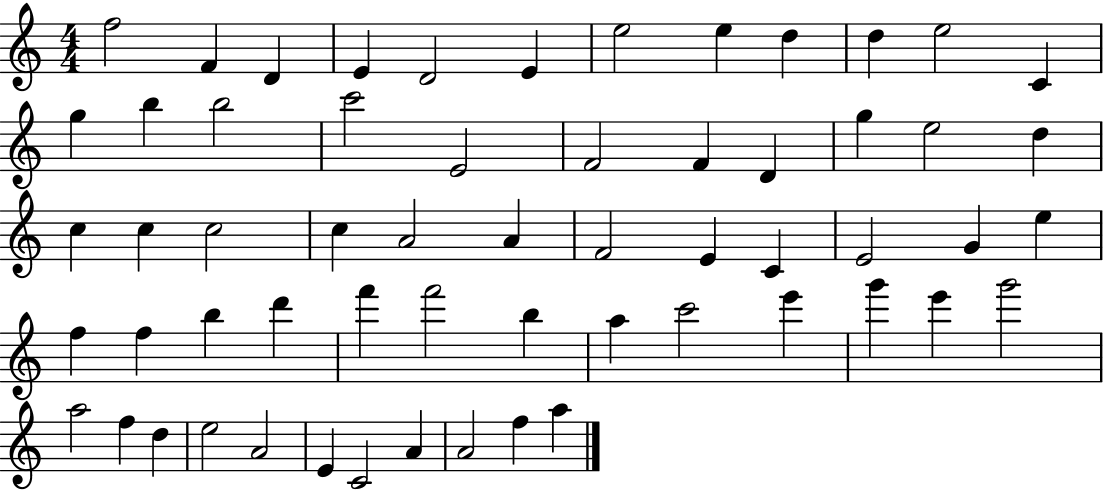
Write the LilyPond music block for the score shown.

{
  \clef treble
  \numericTimeSignature
  \time 4/4
  \key c \major
  f''2 f'4 d'4 | e'4 d'2 e'4 | e''2 e''4 d''4 | d''4 e''2 c'4 | \break g''4 b''4 b''2 | c'''2 e'2 | f'2 f'4 d'4 | g''4 e''2 d''4 | \break c''4 c''4 c''2 | c''4 a'2 a'4 | f'2 e'4 c'4 | e'2 g'4 e''4 | \break f''4 f''4 b''4 d'''4 | f'''4 f'''2 b''4 | a''4 c'''2 e'''4 | g'''4 e'''4 g'''2 | \break a''2 f''4 d''4 | e''2 a'2 | e'4 c'2 a'4 | a'2 f''4 a''4 | \break \bar "|."
}